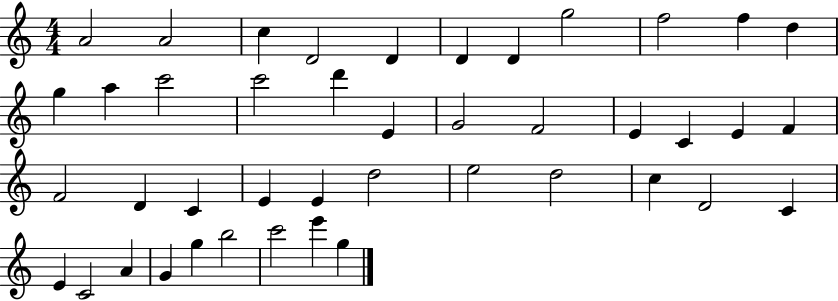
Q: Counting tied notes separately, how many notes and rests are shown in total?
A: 43